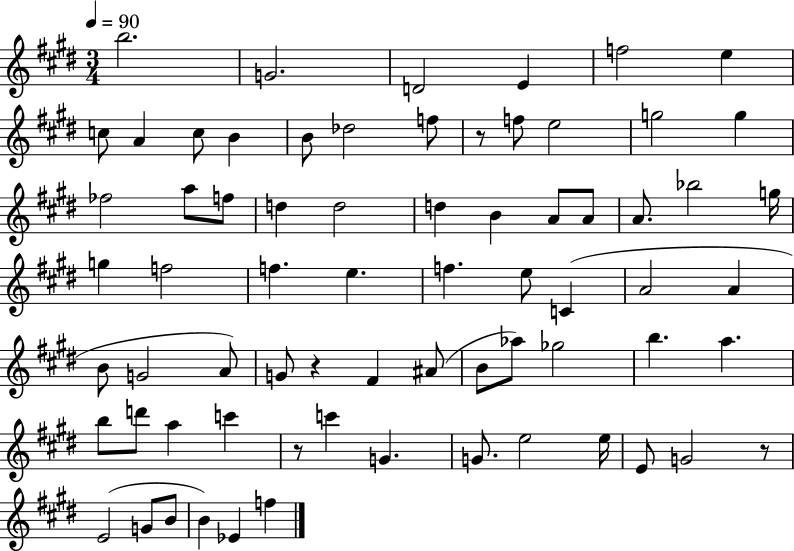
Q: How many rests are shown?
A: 4